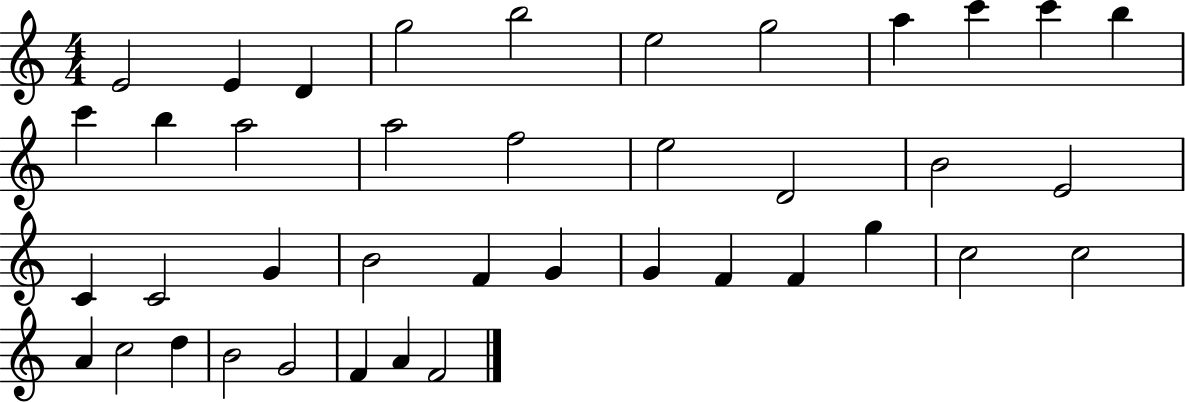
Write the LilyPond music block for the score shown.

{
  \clef treble
  \numericTimeSignature
  \time 4/4
  \key c \major
  e'2 e'4 d'4 | g''2 b''2 | e''2 g''2 | a''4 c'''4 c'''4 b''4 | \break c'''4 b''4 a''2 | a''2 f''2 | e''2 d'2 | b'2 e'2 | \break c'4 c'2 g'4 | b'2 f'4 g'4 | g'4 f'4 f'4 g''4 | c''2 c''2 | \break a'4 c''2 d''4 | b'2 g'2 | f'4 a'4 f'2 | \bar "|."
}